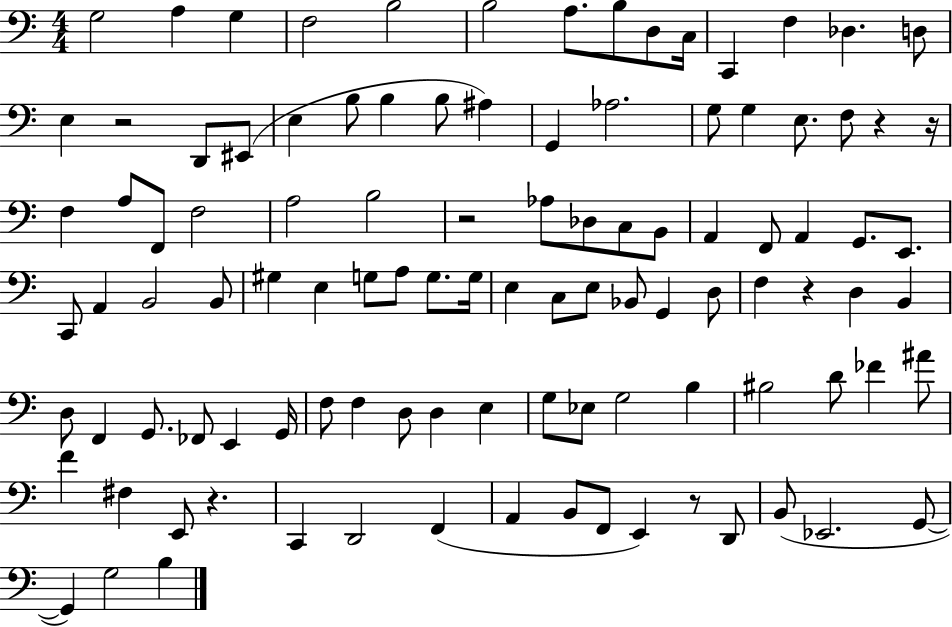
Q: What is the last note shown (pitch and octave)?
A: B3